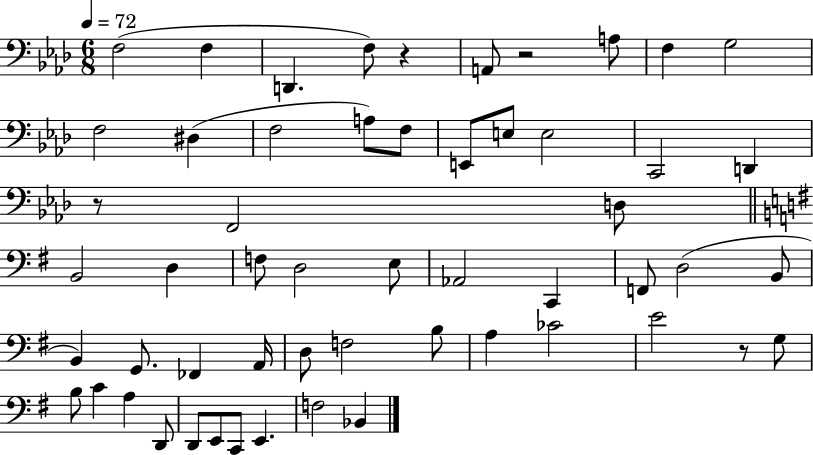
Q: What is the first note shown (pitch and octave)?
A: F3